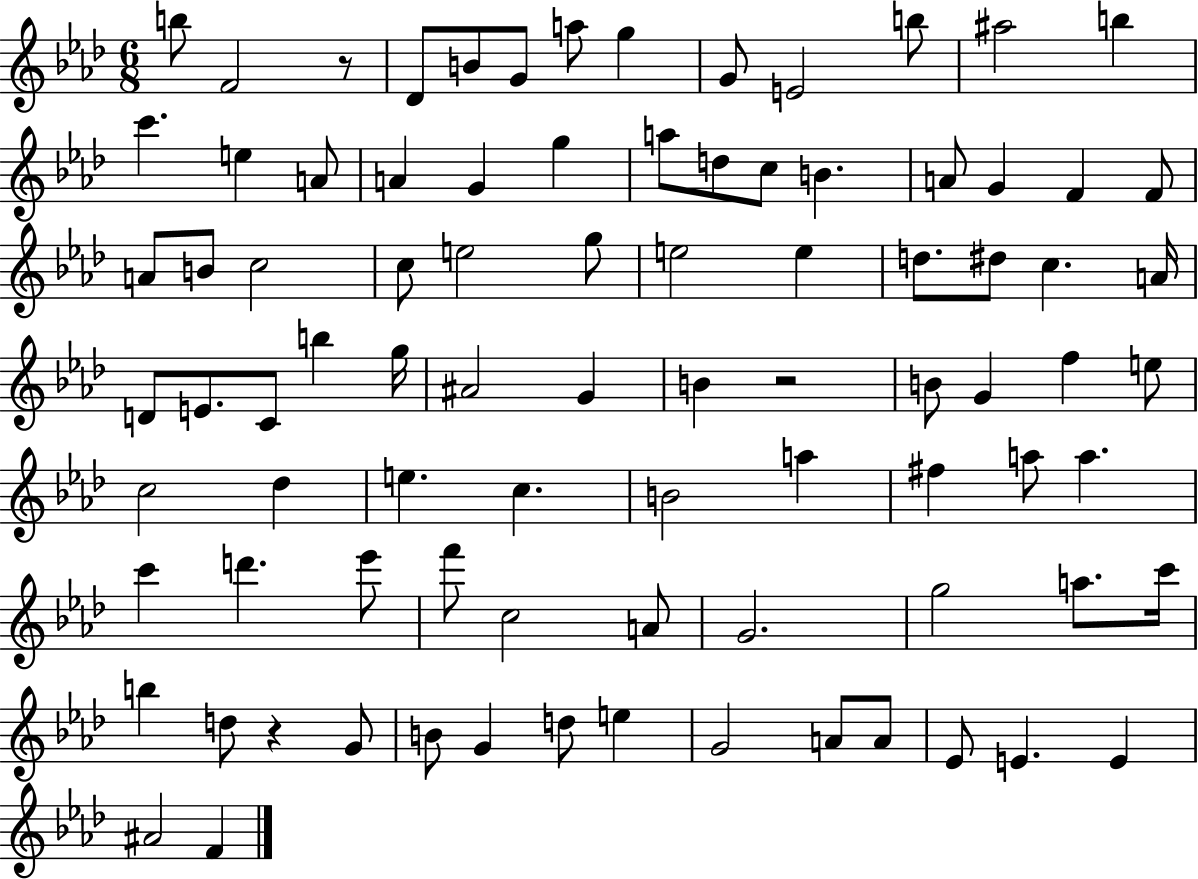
X:1
T:
M:6/8
L:1/8
K:Ab
=b F4 z | D =B G =a g2 | G =E4 =b | ^a4 =b2 |
c'3 =e2 =A | =A2 G2 g2 | =a =d c =B3 | =A G2 F2 F |
=A =B c4 | c =e4 g | =e4 =e2 | =d3/2 ^d c3 =A/2 |
=D =E3/2 C =b2 g/2 | ^A4 G2 | =B2 z4 | =B G2 f2 =e |
c4 d2 | =e3 c3 | =B4 =a2 | ^f2 =a =a3 |
c'2 =d'3 e' | f' c4 =A | G6 | g4 =a3/2 c'/2 |
=b2 =d z2 G | =B G2 =d =e2 | G4 =A =A | E =E3 =E2 |
^A4 F2 |]